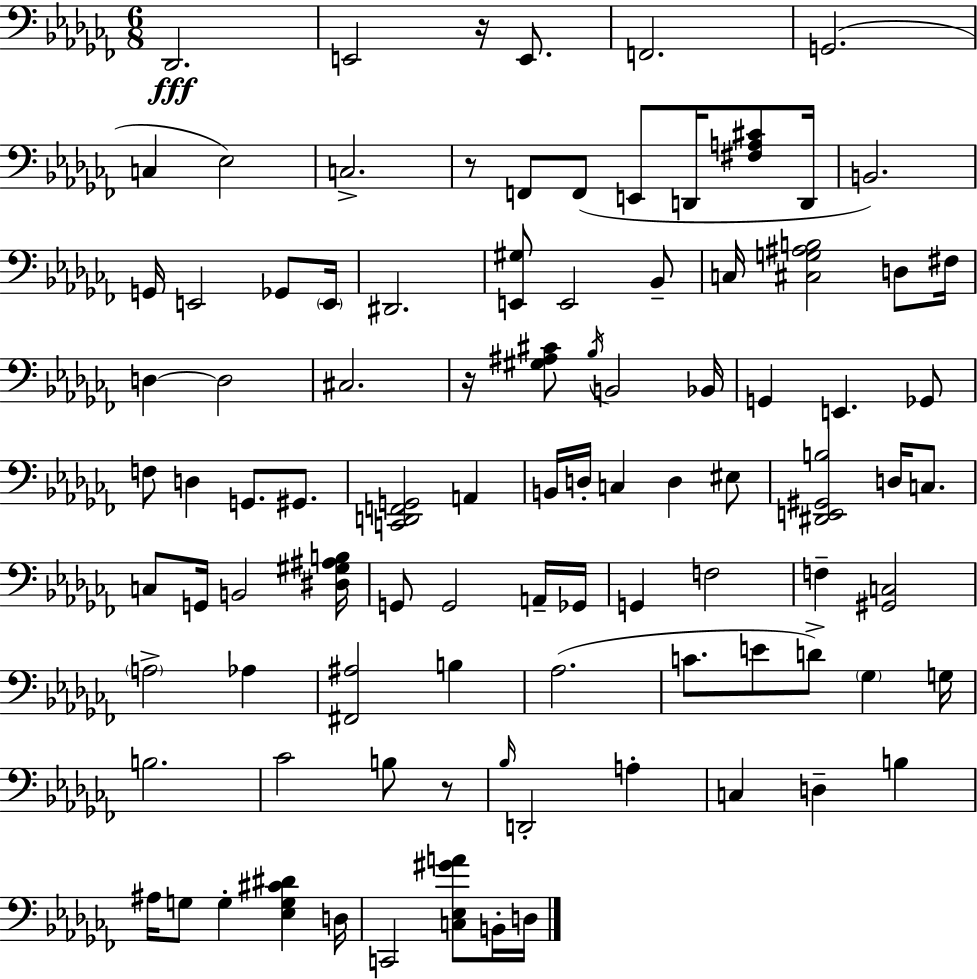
X:1
T:
M:6/8
L:1/8
K:Abm clef=bass
!fff!D,,6 | =E,,4 z/2 =E,,3/2 | =F,,6 | (=G,,6 |
=C,2 E,4) | !accent!=C,6 | z =F,, (=F,, =E,, =D,,/2 [^F,=A,^C] =D,,/2 | =B,,6) |
=G,,/2 =E,,4 _G,, =E,,/2 | ^D,,6 | [=E,,^G,] =E,,4 !tenuto!B,, | =C,/2 [^C,=G,^A,=B,]4 =D, ^F,/2 |
=D,2- =D,4 | ^C,6 | z/2 [^G,^A,^C] {/B,/2} =B,,4 _B,,/2 | =G,,2 =E,,3 _G,, |
=F, =D,2 =G,,3/2 ^G,,3/2 | [=C,,=D,,=F,,=G,,]4 =A,,2 | =B,,/2 .=D,/2 =C,2 =D,2 ^E, | [^D,,=E,,^G,,=B,]4 =D,/2 =C,3/2 |
=C, =G,,/2 =B,,4 [^D,^G,^A,=B,]/2 | =G,, =G,,4 !tenuto!=A,,/2 _G,,/2 | =G,,2 =F,4 | !tenuto!=F,2 [^G,,=C,]4 |
!accent!=A,4 _A,2 | [^F,,^A,]4 =B,2 | (A,6 | =C3/2 =E !accent!=D) G,2 =G,/2 |
=B,6 | C4 =B, z | {B,/2} .=D,,4 .=A,2 | =C,2 !tenuto!=D,2 =B,2 |
^A,/2 =G, .=G,2 [E,=G,^C^D]2 =D,/2 | =C,,4 [=C,E,^G=A] .=B,,/2 =D,/2 |]